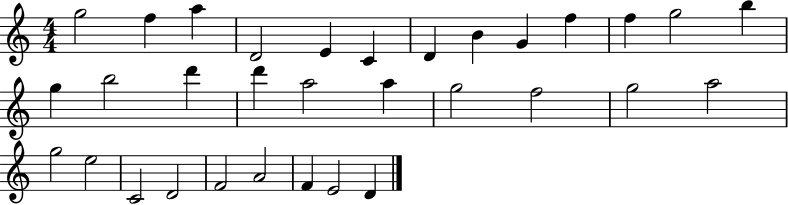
{
  \clef treble
  \numericTimeSignature
  \time 4/4
  \key c \major
  g''2 f''4 a''4 | d'2 e'4 c'4 | d'4 b'4 g'4 f''4 | f''4 g''2 b''4 | \break g''4 b''2 d'''4 | d'''4 a''2 a''4 | g''2 f''2 | g''2 a''2 | \break g''2 e''2 | c'2 d'2 | f'2 a'2 | f'4 e'2 d'4 | \break \bar "|."
}